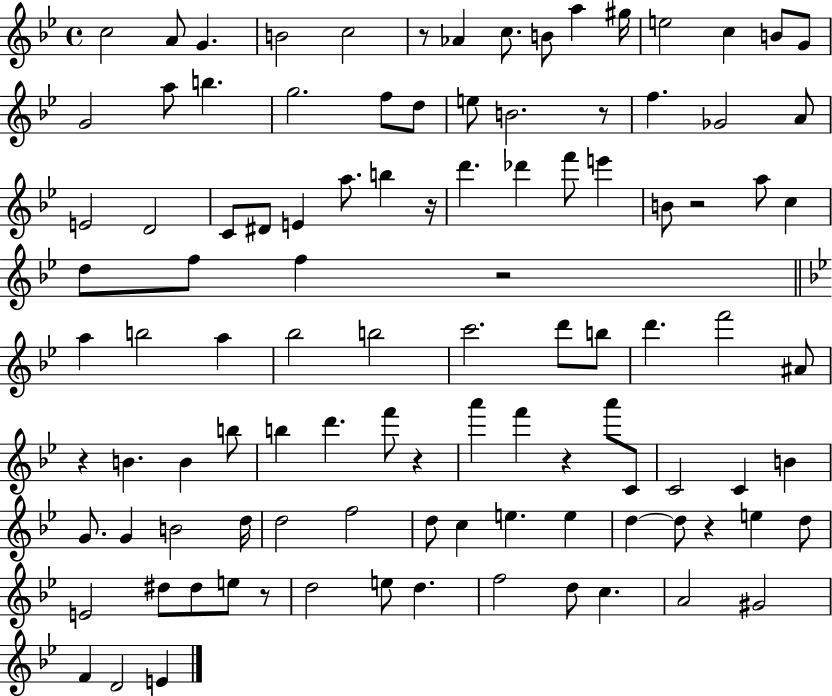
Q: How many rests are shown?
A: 10